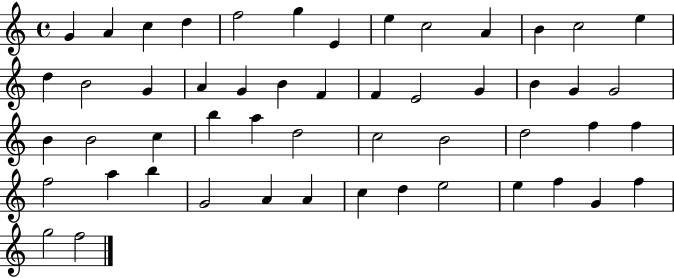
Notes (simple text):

G4/q A4/q C5/q D5/q F5/h G5/q E4/q E5/q C5/h A4/q B4/q C5/h E5/q D5/q B4/h G4/q A4/q G4/q B4/q F4/q F4/q E4/h G4/q B4/q G4/q G4/h B4/q B4/h C5/q B5/q A5/q D5/h C5/h B4/h D5/h F5/q F5/q F5/h A5/q B5/q G4/h A4/q A4/q C5/q D5/q E5/h E5/q F5/q G4/q F5/q G5/h F5/h